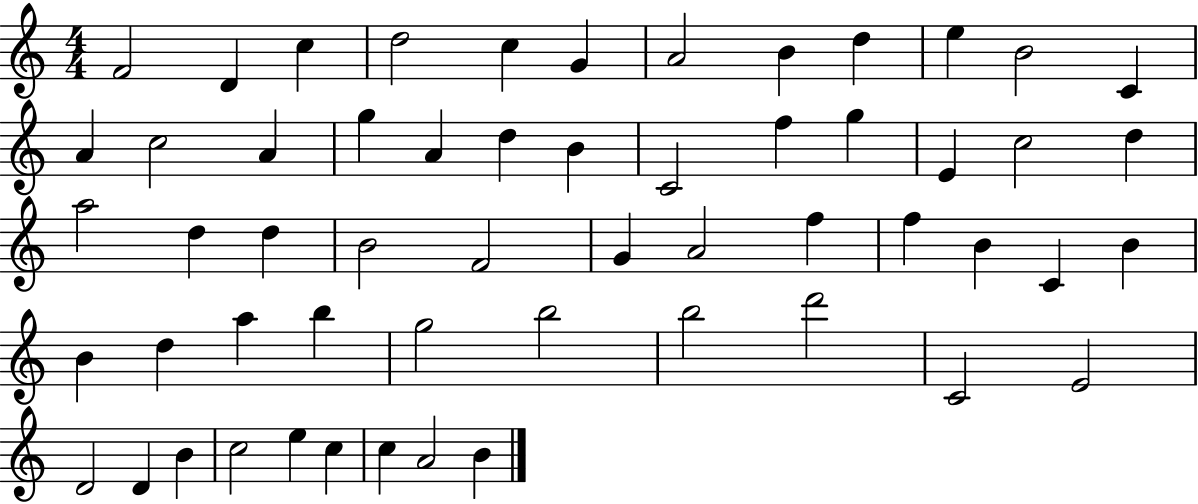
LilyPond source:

{
  \clef treble
  \numericTimeSignature
  \time 4/4
  \key c \major
  f'2 d'4 c''4 | d''2 c''4 g'4 | a'2 b'4 d''4 | e''4 b'2 c'4 | \break a'4 c''2 a'4 | g''4 a'4 d''4 b'4 | c'2 f''4 g''4 | e'4 c''2 d''4 | \break a''2 d''4 d''4 | b'2 f'2 | g'4 a'2 f''4 | f''4 b'4 c'4 b'4 | \break b'4 d''4 a''4 b''4 | g''2 b''2 | b''2 d'''2 | c'2 e'2 | \break d'2 d'4 b'4 | c''2 e''4 c''4 | c''4 a'2 b'4 | \bar "|."
}